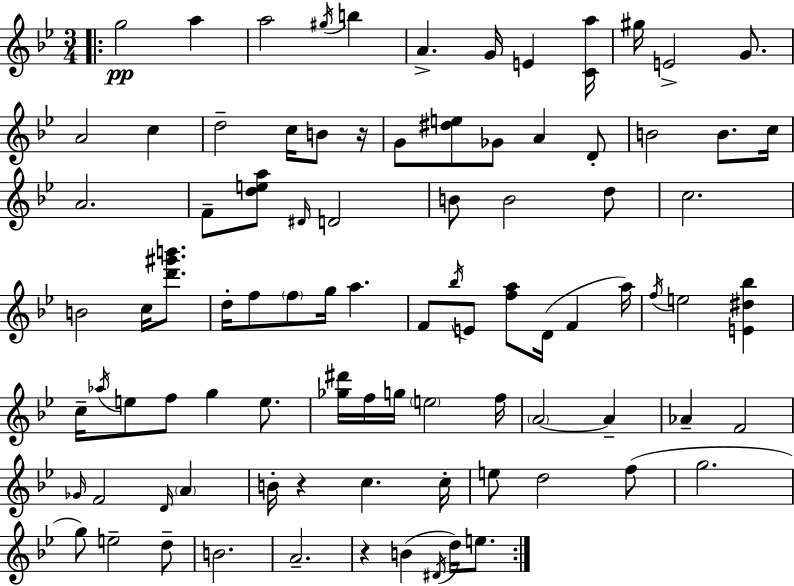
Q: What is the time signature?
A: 3/4